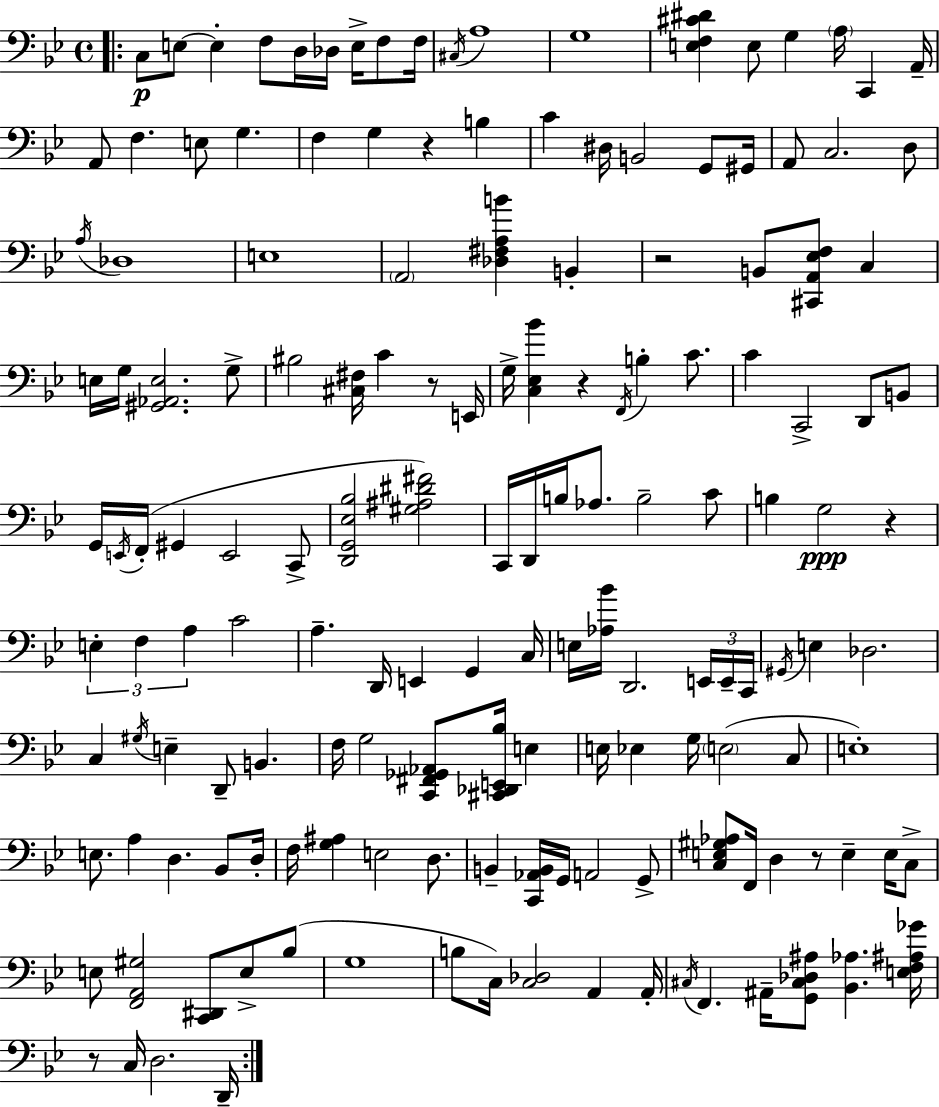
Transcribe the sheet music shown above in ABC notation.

X:1
T:
M:C
L:1/8
K:Gm clef=bass
|: !p!C, =E,- .=E,2 F, D,/2 _D,/2 !accent!=E,/2 F, F,/2 | {/^C,/2} A,8 | G,8 | [=E,F,^C^D]2 =E, G,2 A,/2 =C,,2 !tenuto!A,,/2 |
A,, F,3 =E, G,3 | F,2 G,2 z2 =B,2 | C2 ^D,/2 =B,,4 G,, ^G,,/2 | A,, C,6 D, |
{/A,/2} _D,8 | =E,8 | A,,4 [_D,^F,A,=B]2 .=B,,2 | z4 =B,, [^C,,A,,E,F,] =C,2 |
=E,/2 G,/2 [^G,,_A,,=E,]6 !accent!=G, | ^B,4 [^C,^F,]/2 =C2 z =E,,/2 | !accent!G,/2 [C,E,B]2 z2 {/F,,/2} .=B,2 C3/2 | C2 !accent!C,,4 D,, =B,, |
G,,/2 {/=E,,/2} (.F,,/2 ^G,,2 =E,,4 !accent!C,, | [D,,G,,E,B,]4 [^G,^A,^D^F]4) | C,,/2 D,,/2 =B,/2 _A,3/2 !tenuto!=B,4 C | =B,2 !ppp!G,4 z2 |
(3.=E,2 F,2 A,2 C4 | !tenuto!A,3 D,,/2 =E,,2 G,,2 C,/2 | =E,/2 [_A,B]/2 D,,6 (3=E,,/2 !tenuto!=E,,/2 C,,/2 | {/^G,,/2} =E,2 _D,6 |
C,2 {/^G,/2} !tenuto!=E,2 !tenuto!D,, =B,,3 | F,/2 G,4 [C,,^F,,_G,,_A,,] [^C,,_D,,=E,,B,]/2 =E,2 | =E,/2 _E,2 G,/2 (=E,4 C, | .=E,8) |
=E,3/2 A,2 D,3 B,, .D,/2 | F,/2 [G,^A,]2 =E,4 D,3/2 | !tenuto!=B,,2 [C,,_A,,=B,,]/2 G,,/2 =A,,4 !accent!G,, | [C,=E,^G,_A,] F,,/2 D,2 z !tenuto!=E,2 =E,/2 !accent!C, |
=E, [F,,A,,^G,]4 [C,,^D,,] !accent!=E, (B, | G,8 | =B, C,/2) [C,_D,]4 A,,2 .A,,/2 | {/^C,/2} F,,3 !tenuto!^A,,/2 [G,,^C,_D,^A,] [B,,_A,]3 [=E,F,^A,_G]/2 |
z C,/2 D,6 !tenuto!D,,/2 :|